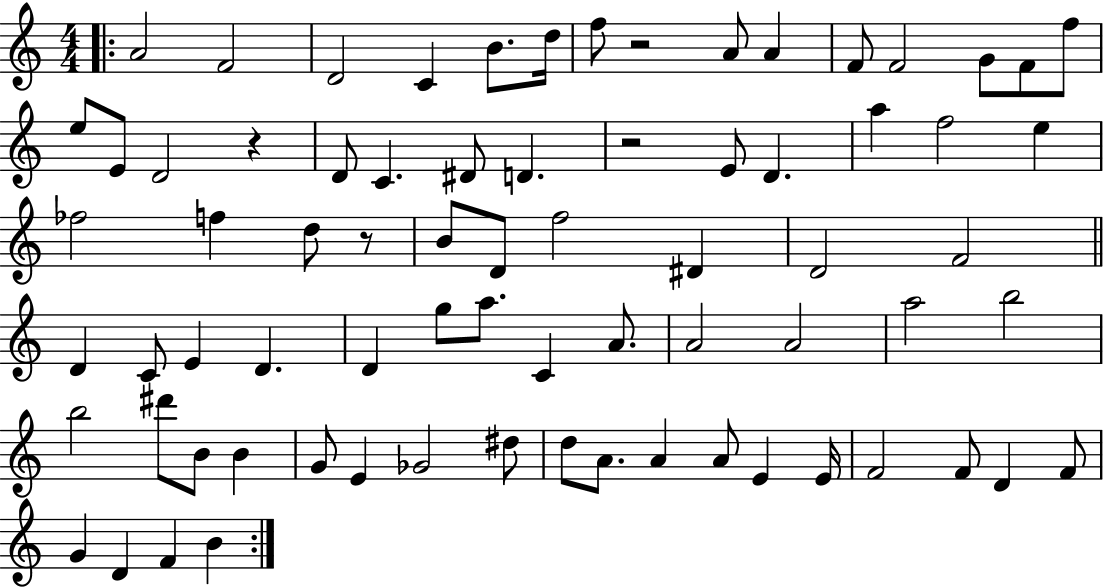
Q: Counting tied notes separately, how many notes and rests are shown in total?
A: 74